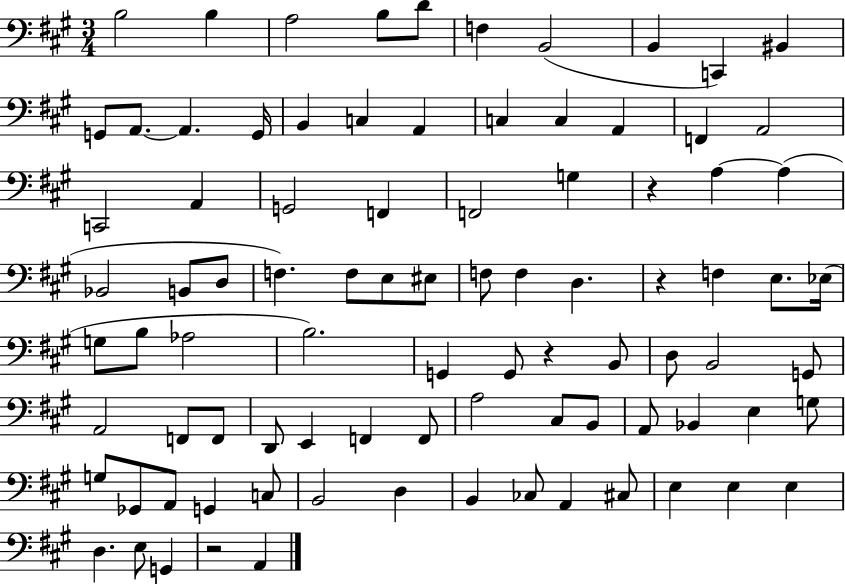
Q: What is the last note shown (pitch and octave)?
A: A2